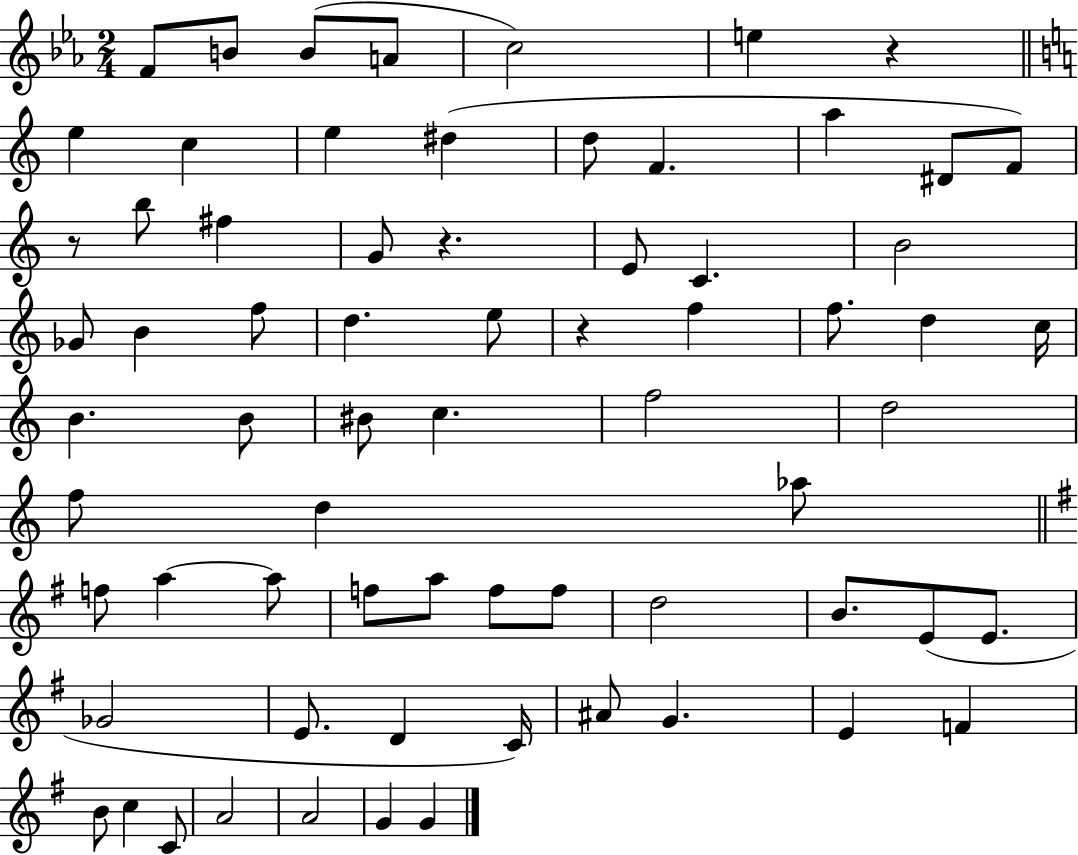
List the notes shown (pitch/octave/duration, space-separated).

F4/e B4/e B4/e A4/e C5/h E5/q R/q E5/q C5/q E5/q D#5/q D5/e F4/q. A5/q D#4/e F4/e R/e B5/e F#5/q G4/e R/q. E4/e C4/q. B4/h Gb4/e B4/q F5/e D5/q. E5/e R/q F5/q F5/e. D5/q C5/s B4/q. B4/e B#4/e C5/q. F5/h D5/h F5/e D5/q Ab5/e F5/e A5/q A5/e F5/e A5/e F5/e F5/e D5/h B4/e. E4/e E4/e. Gb4/h E4/e. D4/q C4/s A#4/e G4/q. E4/q F4/q B4/e C5/q C4/e A4/h A4/h G4/q G4/q